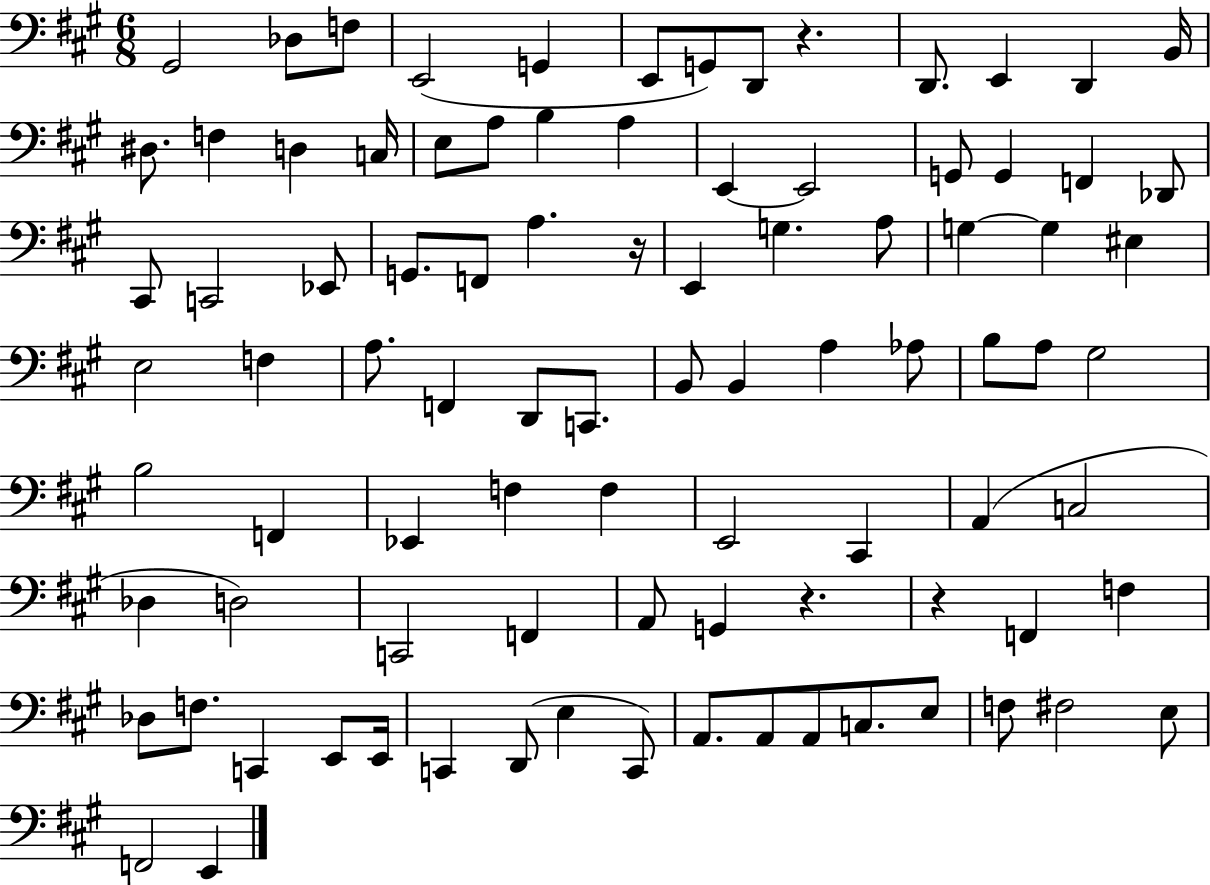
{
  \clef bass
  \numericTimeSignature
  \time 6/8
  \key a \major
  gis,2 des8 f8 | e,2( g,4 | e,8 g,8) d,8 r4. | d,8. e,4 d,4 b,16 | \break dis8. f4 d4 c16 | e8 a8 b4 a4 | e,4~ e,2 | g,8 g,4 f,4 des,8 | \break cis,8 c,2 ees,8 | g,8. f,8 a4. r16 | e,4 g4. a8 | g4~ g4 eis4 | \break e2 f4 | a8. f,4 d,8 c,8. | b,8 b,4 a4 aes8 | b8 a8 gis2 | \break b2 f,4 | ees,4 f4 f4 | e,2 cis,4 | a,4( c2 | \break des4 d2) | c,2 f,4 | a,8 g,4 r4. | r4 f,4 f4 | \break des8 f8. c,4 e,8 e,16 | c,4 d,8( e4 c,8) | a,8. a,8 a,8 c8. e8 | f8 fis2 e8 | \break f,2 e,4 | \bar "|."
}